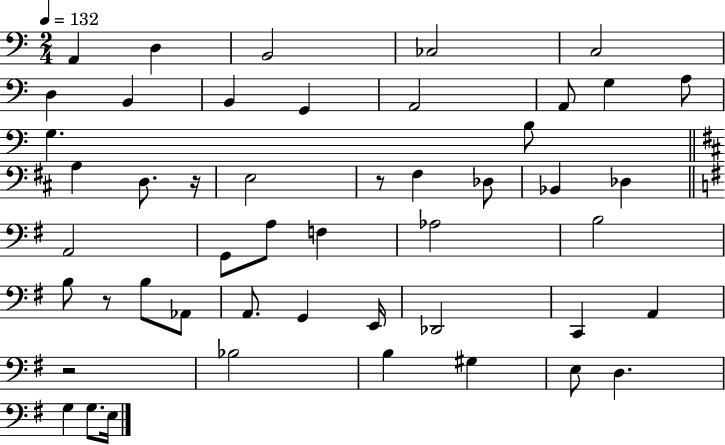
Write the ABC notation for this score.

X:1
T:
M:2/4
L:1/8
Q:1/4=132
K:C clef=bass
A,,2 D,2 | B,,4 | _C,4 | C,4 |
D,2 B,,2 | B,,2 G,,2 | A,,4 | A,, G,2 A, |
G,3 B, ||
K:D clef=bass
A,2 D,3/2 z/2 | E,4 | z F,2 _D, | _B,,2 _D,2 ||
K:Em clef=bass
A,,4 | G,, A, =F,2 | _A,4 | B,4 |
B, z B, _A,, | A,,3/2 G,,2 E,,/2 | _D,,4 | C,,2 A,,2 |
z4 | _B,4 | B,2 ^G,2 | E, D,3 |
G,2 G,3/2 E,/2 |]